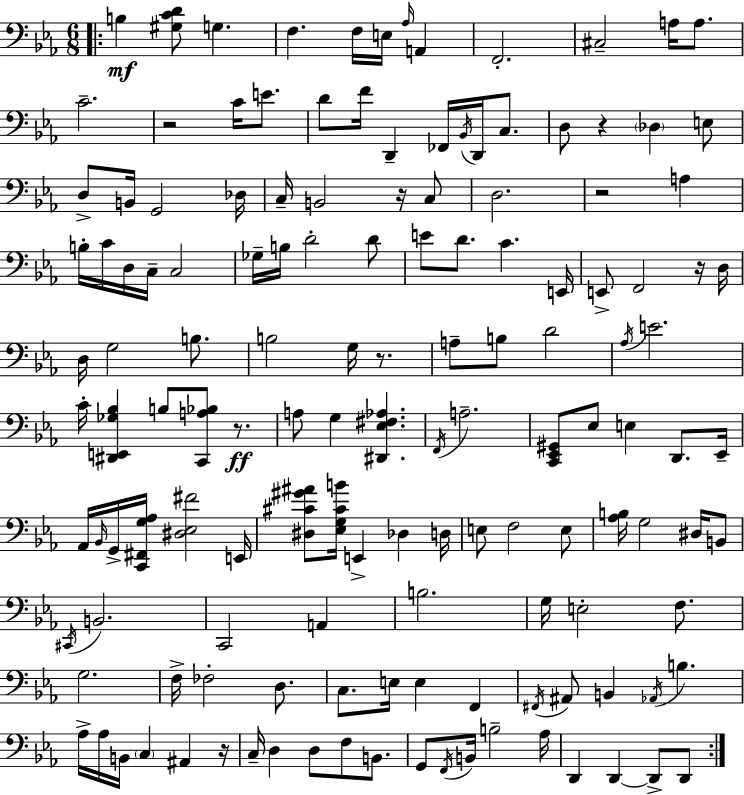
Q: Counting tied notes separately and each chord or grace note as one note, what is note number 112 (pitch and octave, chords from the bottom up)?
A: Ab2